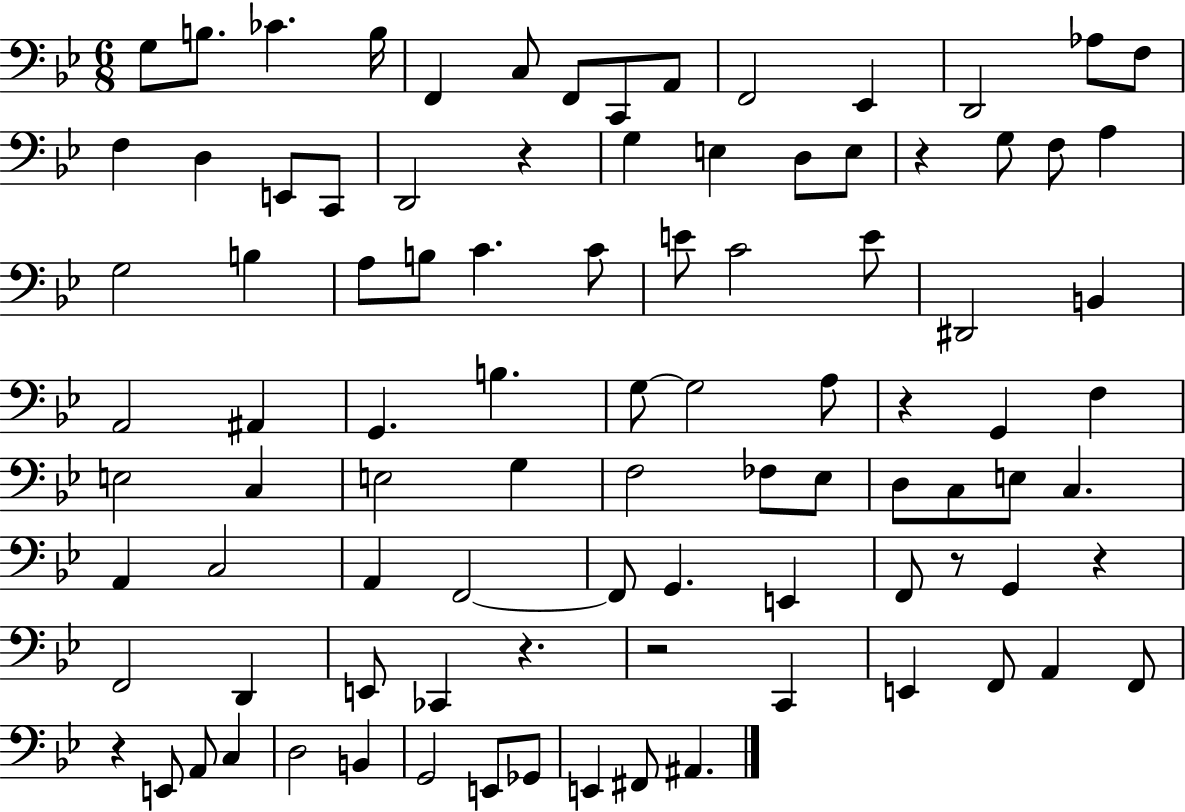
G3/e B3/e. Cb4/q. B3/s F2/q C3/e F2/e C2/e A2/e F2/h Eb2/q D2/h Ab3/e F3/e F3/q D3/q E2/e C2/e D2/h R/q G3/q E3/q D3/e E3/e R/q G3/e F3/e A3/q G3/h B3/q A3/e B3/e C4/q. C4/e E4/e C4/h E4/e D#2/h B2/q A2/h A#2/q G2/q. B3/q. G3/e G3/h A3/e R/q G2/q F3/q E3/h C3/q E3/h G3/q F3/h Fb3/e Eb3/e D3/e C3/e E3/e C3/q. A2/q C3/h A2/q F2/h F2/e G2/q. E2/q F2/e R/e G2/q R/q F2/h D2/q E2/e Cb2/q R/q. R/h C2/q E2/q F2/e A2/q F2/e R/q E2/e A2/e C3/q D3/h B2/q G2/h E2/e Gb2/e E2/q F#2/e A#2/q.